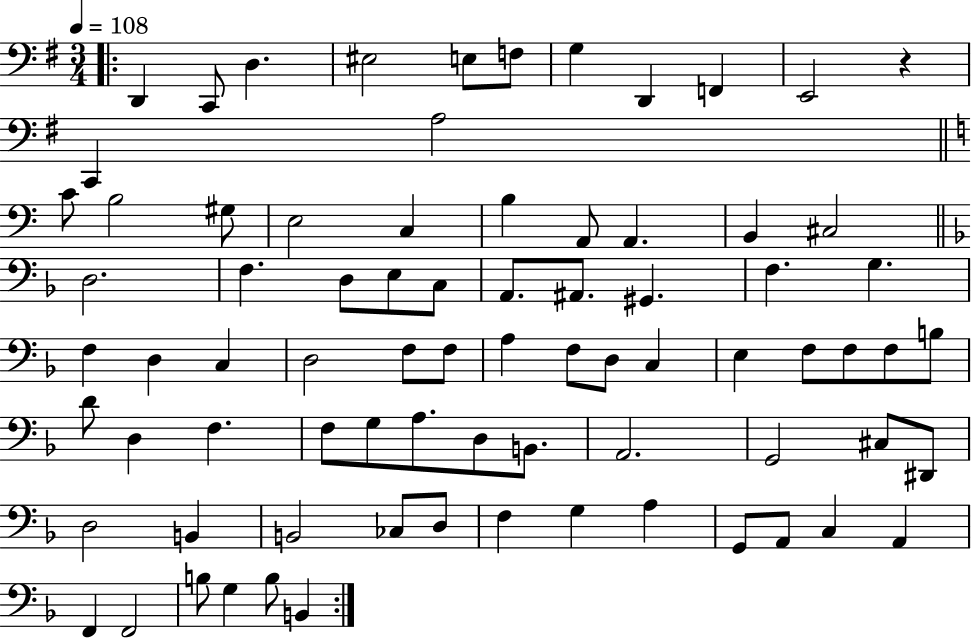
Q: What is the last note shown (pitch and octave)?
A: B2